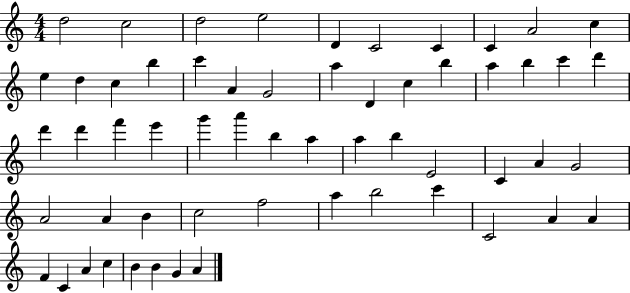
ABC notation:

X:1
T:
M:4/4
L:1/8
K:C
d4 c4 | d4 e4 | D2 C4 C2 | C2 A4 c2 |
e2 d2 c2 b2 | c'2 A2 G4 | a2 D2 c2 b2 | a2 b2 c'2 d'2 |
d'2 d'2 f'2 e'2 | g'2 a'2 b2 a2 | a2 b2 E4 | C2 A2 G4 |
A4 A2 B2 | c4 f4 | a2 b4 c'2 | C4 A2 A2 |
F2 C2 A2 c2 | B2 B2 G2 A2 |]